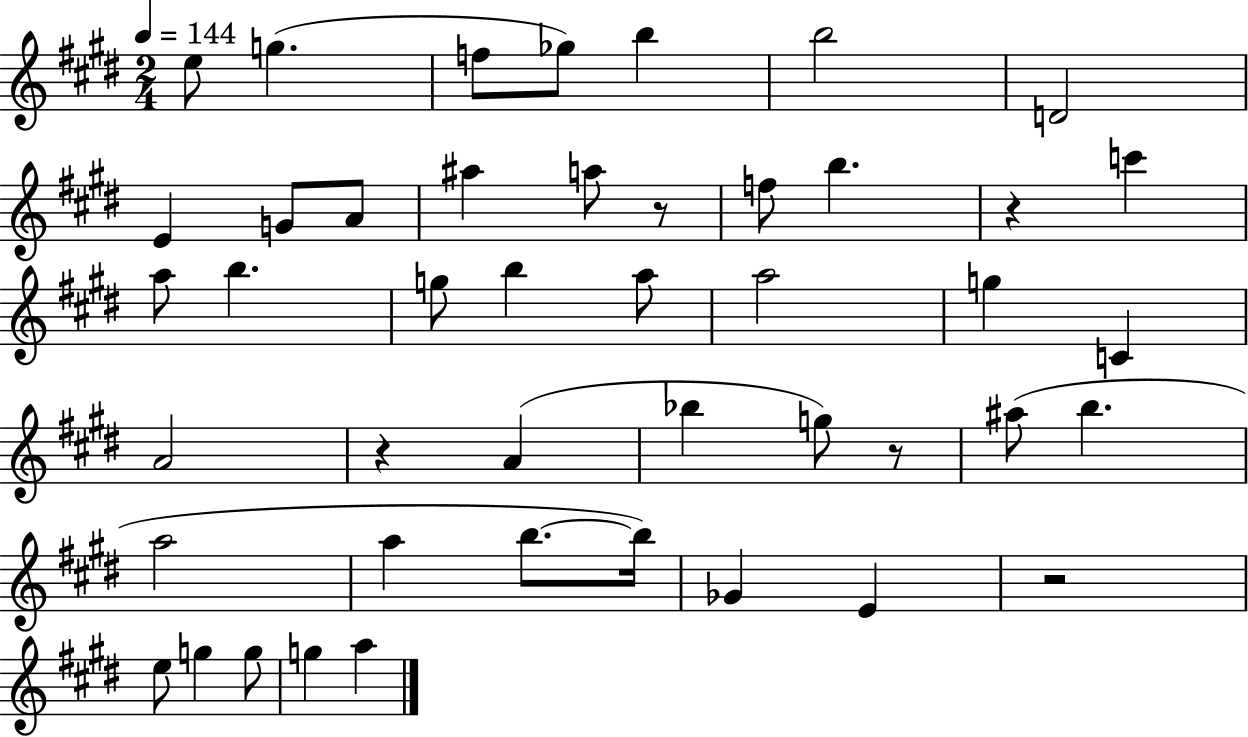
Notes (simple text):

E5/e G5/q. F5/e Gb5/e B5/q B5/h D4/h E4/q G4/e A4/e A#5/q A5/e R/e F5/e B5/q. R/q C6/q A5/e B5/q. G5/e B5/q A5/e A5/h G5/q C4/q A4/h R/q A4/q Bb5/q G5/e R/e A#5/e B5/q. A5/h A5/q B5/e. B5/s Gb4/q E4/q R/h E5/e G5/q G5/e G5/q A5/q